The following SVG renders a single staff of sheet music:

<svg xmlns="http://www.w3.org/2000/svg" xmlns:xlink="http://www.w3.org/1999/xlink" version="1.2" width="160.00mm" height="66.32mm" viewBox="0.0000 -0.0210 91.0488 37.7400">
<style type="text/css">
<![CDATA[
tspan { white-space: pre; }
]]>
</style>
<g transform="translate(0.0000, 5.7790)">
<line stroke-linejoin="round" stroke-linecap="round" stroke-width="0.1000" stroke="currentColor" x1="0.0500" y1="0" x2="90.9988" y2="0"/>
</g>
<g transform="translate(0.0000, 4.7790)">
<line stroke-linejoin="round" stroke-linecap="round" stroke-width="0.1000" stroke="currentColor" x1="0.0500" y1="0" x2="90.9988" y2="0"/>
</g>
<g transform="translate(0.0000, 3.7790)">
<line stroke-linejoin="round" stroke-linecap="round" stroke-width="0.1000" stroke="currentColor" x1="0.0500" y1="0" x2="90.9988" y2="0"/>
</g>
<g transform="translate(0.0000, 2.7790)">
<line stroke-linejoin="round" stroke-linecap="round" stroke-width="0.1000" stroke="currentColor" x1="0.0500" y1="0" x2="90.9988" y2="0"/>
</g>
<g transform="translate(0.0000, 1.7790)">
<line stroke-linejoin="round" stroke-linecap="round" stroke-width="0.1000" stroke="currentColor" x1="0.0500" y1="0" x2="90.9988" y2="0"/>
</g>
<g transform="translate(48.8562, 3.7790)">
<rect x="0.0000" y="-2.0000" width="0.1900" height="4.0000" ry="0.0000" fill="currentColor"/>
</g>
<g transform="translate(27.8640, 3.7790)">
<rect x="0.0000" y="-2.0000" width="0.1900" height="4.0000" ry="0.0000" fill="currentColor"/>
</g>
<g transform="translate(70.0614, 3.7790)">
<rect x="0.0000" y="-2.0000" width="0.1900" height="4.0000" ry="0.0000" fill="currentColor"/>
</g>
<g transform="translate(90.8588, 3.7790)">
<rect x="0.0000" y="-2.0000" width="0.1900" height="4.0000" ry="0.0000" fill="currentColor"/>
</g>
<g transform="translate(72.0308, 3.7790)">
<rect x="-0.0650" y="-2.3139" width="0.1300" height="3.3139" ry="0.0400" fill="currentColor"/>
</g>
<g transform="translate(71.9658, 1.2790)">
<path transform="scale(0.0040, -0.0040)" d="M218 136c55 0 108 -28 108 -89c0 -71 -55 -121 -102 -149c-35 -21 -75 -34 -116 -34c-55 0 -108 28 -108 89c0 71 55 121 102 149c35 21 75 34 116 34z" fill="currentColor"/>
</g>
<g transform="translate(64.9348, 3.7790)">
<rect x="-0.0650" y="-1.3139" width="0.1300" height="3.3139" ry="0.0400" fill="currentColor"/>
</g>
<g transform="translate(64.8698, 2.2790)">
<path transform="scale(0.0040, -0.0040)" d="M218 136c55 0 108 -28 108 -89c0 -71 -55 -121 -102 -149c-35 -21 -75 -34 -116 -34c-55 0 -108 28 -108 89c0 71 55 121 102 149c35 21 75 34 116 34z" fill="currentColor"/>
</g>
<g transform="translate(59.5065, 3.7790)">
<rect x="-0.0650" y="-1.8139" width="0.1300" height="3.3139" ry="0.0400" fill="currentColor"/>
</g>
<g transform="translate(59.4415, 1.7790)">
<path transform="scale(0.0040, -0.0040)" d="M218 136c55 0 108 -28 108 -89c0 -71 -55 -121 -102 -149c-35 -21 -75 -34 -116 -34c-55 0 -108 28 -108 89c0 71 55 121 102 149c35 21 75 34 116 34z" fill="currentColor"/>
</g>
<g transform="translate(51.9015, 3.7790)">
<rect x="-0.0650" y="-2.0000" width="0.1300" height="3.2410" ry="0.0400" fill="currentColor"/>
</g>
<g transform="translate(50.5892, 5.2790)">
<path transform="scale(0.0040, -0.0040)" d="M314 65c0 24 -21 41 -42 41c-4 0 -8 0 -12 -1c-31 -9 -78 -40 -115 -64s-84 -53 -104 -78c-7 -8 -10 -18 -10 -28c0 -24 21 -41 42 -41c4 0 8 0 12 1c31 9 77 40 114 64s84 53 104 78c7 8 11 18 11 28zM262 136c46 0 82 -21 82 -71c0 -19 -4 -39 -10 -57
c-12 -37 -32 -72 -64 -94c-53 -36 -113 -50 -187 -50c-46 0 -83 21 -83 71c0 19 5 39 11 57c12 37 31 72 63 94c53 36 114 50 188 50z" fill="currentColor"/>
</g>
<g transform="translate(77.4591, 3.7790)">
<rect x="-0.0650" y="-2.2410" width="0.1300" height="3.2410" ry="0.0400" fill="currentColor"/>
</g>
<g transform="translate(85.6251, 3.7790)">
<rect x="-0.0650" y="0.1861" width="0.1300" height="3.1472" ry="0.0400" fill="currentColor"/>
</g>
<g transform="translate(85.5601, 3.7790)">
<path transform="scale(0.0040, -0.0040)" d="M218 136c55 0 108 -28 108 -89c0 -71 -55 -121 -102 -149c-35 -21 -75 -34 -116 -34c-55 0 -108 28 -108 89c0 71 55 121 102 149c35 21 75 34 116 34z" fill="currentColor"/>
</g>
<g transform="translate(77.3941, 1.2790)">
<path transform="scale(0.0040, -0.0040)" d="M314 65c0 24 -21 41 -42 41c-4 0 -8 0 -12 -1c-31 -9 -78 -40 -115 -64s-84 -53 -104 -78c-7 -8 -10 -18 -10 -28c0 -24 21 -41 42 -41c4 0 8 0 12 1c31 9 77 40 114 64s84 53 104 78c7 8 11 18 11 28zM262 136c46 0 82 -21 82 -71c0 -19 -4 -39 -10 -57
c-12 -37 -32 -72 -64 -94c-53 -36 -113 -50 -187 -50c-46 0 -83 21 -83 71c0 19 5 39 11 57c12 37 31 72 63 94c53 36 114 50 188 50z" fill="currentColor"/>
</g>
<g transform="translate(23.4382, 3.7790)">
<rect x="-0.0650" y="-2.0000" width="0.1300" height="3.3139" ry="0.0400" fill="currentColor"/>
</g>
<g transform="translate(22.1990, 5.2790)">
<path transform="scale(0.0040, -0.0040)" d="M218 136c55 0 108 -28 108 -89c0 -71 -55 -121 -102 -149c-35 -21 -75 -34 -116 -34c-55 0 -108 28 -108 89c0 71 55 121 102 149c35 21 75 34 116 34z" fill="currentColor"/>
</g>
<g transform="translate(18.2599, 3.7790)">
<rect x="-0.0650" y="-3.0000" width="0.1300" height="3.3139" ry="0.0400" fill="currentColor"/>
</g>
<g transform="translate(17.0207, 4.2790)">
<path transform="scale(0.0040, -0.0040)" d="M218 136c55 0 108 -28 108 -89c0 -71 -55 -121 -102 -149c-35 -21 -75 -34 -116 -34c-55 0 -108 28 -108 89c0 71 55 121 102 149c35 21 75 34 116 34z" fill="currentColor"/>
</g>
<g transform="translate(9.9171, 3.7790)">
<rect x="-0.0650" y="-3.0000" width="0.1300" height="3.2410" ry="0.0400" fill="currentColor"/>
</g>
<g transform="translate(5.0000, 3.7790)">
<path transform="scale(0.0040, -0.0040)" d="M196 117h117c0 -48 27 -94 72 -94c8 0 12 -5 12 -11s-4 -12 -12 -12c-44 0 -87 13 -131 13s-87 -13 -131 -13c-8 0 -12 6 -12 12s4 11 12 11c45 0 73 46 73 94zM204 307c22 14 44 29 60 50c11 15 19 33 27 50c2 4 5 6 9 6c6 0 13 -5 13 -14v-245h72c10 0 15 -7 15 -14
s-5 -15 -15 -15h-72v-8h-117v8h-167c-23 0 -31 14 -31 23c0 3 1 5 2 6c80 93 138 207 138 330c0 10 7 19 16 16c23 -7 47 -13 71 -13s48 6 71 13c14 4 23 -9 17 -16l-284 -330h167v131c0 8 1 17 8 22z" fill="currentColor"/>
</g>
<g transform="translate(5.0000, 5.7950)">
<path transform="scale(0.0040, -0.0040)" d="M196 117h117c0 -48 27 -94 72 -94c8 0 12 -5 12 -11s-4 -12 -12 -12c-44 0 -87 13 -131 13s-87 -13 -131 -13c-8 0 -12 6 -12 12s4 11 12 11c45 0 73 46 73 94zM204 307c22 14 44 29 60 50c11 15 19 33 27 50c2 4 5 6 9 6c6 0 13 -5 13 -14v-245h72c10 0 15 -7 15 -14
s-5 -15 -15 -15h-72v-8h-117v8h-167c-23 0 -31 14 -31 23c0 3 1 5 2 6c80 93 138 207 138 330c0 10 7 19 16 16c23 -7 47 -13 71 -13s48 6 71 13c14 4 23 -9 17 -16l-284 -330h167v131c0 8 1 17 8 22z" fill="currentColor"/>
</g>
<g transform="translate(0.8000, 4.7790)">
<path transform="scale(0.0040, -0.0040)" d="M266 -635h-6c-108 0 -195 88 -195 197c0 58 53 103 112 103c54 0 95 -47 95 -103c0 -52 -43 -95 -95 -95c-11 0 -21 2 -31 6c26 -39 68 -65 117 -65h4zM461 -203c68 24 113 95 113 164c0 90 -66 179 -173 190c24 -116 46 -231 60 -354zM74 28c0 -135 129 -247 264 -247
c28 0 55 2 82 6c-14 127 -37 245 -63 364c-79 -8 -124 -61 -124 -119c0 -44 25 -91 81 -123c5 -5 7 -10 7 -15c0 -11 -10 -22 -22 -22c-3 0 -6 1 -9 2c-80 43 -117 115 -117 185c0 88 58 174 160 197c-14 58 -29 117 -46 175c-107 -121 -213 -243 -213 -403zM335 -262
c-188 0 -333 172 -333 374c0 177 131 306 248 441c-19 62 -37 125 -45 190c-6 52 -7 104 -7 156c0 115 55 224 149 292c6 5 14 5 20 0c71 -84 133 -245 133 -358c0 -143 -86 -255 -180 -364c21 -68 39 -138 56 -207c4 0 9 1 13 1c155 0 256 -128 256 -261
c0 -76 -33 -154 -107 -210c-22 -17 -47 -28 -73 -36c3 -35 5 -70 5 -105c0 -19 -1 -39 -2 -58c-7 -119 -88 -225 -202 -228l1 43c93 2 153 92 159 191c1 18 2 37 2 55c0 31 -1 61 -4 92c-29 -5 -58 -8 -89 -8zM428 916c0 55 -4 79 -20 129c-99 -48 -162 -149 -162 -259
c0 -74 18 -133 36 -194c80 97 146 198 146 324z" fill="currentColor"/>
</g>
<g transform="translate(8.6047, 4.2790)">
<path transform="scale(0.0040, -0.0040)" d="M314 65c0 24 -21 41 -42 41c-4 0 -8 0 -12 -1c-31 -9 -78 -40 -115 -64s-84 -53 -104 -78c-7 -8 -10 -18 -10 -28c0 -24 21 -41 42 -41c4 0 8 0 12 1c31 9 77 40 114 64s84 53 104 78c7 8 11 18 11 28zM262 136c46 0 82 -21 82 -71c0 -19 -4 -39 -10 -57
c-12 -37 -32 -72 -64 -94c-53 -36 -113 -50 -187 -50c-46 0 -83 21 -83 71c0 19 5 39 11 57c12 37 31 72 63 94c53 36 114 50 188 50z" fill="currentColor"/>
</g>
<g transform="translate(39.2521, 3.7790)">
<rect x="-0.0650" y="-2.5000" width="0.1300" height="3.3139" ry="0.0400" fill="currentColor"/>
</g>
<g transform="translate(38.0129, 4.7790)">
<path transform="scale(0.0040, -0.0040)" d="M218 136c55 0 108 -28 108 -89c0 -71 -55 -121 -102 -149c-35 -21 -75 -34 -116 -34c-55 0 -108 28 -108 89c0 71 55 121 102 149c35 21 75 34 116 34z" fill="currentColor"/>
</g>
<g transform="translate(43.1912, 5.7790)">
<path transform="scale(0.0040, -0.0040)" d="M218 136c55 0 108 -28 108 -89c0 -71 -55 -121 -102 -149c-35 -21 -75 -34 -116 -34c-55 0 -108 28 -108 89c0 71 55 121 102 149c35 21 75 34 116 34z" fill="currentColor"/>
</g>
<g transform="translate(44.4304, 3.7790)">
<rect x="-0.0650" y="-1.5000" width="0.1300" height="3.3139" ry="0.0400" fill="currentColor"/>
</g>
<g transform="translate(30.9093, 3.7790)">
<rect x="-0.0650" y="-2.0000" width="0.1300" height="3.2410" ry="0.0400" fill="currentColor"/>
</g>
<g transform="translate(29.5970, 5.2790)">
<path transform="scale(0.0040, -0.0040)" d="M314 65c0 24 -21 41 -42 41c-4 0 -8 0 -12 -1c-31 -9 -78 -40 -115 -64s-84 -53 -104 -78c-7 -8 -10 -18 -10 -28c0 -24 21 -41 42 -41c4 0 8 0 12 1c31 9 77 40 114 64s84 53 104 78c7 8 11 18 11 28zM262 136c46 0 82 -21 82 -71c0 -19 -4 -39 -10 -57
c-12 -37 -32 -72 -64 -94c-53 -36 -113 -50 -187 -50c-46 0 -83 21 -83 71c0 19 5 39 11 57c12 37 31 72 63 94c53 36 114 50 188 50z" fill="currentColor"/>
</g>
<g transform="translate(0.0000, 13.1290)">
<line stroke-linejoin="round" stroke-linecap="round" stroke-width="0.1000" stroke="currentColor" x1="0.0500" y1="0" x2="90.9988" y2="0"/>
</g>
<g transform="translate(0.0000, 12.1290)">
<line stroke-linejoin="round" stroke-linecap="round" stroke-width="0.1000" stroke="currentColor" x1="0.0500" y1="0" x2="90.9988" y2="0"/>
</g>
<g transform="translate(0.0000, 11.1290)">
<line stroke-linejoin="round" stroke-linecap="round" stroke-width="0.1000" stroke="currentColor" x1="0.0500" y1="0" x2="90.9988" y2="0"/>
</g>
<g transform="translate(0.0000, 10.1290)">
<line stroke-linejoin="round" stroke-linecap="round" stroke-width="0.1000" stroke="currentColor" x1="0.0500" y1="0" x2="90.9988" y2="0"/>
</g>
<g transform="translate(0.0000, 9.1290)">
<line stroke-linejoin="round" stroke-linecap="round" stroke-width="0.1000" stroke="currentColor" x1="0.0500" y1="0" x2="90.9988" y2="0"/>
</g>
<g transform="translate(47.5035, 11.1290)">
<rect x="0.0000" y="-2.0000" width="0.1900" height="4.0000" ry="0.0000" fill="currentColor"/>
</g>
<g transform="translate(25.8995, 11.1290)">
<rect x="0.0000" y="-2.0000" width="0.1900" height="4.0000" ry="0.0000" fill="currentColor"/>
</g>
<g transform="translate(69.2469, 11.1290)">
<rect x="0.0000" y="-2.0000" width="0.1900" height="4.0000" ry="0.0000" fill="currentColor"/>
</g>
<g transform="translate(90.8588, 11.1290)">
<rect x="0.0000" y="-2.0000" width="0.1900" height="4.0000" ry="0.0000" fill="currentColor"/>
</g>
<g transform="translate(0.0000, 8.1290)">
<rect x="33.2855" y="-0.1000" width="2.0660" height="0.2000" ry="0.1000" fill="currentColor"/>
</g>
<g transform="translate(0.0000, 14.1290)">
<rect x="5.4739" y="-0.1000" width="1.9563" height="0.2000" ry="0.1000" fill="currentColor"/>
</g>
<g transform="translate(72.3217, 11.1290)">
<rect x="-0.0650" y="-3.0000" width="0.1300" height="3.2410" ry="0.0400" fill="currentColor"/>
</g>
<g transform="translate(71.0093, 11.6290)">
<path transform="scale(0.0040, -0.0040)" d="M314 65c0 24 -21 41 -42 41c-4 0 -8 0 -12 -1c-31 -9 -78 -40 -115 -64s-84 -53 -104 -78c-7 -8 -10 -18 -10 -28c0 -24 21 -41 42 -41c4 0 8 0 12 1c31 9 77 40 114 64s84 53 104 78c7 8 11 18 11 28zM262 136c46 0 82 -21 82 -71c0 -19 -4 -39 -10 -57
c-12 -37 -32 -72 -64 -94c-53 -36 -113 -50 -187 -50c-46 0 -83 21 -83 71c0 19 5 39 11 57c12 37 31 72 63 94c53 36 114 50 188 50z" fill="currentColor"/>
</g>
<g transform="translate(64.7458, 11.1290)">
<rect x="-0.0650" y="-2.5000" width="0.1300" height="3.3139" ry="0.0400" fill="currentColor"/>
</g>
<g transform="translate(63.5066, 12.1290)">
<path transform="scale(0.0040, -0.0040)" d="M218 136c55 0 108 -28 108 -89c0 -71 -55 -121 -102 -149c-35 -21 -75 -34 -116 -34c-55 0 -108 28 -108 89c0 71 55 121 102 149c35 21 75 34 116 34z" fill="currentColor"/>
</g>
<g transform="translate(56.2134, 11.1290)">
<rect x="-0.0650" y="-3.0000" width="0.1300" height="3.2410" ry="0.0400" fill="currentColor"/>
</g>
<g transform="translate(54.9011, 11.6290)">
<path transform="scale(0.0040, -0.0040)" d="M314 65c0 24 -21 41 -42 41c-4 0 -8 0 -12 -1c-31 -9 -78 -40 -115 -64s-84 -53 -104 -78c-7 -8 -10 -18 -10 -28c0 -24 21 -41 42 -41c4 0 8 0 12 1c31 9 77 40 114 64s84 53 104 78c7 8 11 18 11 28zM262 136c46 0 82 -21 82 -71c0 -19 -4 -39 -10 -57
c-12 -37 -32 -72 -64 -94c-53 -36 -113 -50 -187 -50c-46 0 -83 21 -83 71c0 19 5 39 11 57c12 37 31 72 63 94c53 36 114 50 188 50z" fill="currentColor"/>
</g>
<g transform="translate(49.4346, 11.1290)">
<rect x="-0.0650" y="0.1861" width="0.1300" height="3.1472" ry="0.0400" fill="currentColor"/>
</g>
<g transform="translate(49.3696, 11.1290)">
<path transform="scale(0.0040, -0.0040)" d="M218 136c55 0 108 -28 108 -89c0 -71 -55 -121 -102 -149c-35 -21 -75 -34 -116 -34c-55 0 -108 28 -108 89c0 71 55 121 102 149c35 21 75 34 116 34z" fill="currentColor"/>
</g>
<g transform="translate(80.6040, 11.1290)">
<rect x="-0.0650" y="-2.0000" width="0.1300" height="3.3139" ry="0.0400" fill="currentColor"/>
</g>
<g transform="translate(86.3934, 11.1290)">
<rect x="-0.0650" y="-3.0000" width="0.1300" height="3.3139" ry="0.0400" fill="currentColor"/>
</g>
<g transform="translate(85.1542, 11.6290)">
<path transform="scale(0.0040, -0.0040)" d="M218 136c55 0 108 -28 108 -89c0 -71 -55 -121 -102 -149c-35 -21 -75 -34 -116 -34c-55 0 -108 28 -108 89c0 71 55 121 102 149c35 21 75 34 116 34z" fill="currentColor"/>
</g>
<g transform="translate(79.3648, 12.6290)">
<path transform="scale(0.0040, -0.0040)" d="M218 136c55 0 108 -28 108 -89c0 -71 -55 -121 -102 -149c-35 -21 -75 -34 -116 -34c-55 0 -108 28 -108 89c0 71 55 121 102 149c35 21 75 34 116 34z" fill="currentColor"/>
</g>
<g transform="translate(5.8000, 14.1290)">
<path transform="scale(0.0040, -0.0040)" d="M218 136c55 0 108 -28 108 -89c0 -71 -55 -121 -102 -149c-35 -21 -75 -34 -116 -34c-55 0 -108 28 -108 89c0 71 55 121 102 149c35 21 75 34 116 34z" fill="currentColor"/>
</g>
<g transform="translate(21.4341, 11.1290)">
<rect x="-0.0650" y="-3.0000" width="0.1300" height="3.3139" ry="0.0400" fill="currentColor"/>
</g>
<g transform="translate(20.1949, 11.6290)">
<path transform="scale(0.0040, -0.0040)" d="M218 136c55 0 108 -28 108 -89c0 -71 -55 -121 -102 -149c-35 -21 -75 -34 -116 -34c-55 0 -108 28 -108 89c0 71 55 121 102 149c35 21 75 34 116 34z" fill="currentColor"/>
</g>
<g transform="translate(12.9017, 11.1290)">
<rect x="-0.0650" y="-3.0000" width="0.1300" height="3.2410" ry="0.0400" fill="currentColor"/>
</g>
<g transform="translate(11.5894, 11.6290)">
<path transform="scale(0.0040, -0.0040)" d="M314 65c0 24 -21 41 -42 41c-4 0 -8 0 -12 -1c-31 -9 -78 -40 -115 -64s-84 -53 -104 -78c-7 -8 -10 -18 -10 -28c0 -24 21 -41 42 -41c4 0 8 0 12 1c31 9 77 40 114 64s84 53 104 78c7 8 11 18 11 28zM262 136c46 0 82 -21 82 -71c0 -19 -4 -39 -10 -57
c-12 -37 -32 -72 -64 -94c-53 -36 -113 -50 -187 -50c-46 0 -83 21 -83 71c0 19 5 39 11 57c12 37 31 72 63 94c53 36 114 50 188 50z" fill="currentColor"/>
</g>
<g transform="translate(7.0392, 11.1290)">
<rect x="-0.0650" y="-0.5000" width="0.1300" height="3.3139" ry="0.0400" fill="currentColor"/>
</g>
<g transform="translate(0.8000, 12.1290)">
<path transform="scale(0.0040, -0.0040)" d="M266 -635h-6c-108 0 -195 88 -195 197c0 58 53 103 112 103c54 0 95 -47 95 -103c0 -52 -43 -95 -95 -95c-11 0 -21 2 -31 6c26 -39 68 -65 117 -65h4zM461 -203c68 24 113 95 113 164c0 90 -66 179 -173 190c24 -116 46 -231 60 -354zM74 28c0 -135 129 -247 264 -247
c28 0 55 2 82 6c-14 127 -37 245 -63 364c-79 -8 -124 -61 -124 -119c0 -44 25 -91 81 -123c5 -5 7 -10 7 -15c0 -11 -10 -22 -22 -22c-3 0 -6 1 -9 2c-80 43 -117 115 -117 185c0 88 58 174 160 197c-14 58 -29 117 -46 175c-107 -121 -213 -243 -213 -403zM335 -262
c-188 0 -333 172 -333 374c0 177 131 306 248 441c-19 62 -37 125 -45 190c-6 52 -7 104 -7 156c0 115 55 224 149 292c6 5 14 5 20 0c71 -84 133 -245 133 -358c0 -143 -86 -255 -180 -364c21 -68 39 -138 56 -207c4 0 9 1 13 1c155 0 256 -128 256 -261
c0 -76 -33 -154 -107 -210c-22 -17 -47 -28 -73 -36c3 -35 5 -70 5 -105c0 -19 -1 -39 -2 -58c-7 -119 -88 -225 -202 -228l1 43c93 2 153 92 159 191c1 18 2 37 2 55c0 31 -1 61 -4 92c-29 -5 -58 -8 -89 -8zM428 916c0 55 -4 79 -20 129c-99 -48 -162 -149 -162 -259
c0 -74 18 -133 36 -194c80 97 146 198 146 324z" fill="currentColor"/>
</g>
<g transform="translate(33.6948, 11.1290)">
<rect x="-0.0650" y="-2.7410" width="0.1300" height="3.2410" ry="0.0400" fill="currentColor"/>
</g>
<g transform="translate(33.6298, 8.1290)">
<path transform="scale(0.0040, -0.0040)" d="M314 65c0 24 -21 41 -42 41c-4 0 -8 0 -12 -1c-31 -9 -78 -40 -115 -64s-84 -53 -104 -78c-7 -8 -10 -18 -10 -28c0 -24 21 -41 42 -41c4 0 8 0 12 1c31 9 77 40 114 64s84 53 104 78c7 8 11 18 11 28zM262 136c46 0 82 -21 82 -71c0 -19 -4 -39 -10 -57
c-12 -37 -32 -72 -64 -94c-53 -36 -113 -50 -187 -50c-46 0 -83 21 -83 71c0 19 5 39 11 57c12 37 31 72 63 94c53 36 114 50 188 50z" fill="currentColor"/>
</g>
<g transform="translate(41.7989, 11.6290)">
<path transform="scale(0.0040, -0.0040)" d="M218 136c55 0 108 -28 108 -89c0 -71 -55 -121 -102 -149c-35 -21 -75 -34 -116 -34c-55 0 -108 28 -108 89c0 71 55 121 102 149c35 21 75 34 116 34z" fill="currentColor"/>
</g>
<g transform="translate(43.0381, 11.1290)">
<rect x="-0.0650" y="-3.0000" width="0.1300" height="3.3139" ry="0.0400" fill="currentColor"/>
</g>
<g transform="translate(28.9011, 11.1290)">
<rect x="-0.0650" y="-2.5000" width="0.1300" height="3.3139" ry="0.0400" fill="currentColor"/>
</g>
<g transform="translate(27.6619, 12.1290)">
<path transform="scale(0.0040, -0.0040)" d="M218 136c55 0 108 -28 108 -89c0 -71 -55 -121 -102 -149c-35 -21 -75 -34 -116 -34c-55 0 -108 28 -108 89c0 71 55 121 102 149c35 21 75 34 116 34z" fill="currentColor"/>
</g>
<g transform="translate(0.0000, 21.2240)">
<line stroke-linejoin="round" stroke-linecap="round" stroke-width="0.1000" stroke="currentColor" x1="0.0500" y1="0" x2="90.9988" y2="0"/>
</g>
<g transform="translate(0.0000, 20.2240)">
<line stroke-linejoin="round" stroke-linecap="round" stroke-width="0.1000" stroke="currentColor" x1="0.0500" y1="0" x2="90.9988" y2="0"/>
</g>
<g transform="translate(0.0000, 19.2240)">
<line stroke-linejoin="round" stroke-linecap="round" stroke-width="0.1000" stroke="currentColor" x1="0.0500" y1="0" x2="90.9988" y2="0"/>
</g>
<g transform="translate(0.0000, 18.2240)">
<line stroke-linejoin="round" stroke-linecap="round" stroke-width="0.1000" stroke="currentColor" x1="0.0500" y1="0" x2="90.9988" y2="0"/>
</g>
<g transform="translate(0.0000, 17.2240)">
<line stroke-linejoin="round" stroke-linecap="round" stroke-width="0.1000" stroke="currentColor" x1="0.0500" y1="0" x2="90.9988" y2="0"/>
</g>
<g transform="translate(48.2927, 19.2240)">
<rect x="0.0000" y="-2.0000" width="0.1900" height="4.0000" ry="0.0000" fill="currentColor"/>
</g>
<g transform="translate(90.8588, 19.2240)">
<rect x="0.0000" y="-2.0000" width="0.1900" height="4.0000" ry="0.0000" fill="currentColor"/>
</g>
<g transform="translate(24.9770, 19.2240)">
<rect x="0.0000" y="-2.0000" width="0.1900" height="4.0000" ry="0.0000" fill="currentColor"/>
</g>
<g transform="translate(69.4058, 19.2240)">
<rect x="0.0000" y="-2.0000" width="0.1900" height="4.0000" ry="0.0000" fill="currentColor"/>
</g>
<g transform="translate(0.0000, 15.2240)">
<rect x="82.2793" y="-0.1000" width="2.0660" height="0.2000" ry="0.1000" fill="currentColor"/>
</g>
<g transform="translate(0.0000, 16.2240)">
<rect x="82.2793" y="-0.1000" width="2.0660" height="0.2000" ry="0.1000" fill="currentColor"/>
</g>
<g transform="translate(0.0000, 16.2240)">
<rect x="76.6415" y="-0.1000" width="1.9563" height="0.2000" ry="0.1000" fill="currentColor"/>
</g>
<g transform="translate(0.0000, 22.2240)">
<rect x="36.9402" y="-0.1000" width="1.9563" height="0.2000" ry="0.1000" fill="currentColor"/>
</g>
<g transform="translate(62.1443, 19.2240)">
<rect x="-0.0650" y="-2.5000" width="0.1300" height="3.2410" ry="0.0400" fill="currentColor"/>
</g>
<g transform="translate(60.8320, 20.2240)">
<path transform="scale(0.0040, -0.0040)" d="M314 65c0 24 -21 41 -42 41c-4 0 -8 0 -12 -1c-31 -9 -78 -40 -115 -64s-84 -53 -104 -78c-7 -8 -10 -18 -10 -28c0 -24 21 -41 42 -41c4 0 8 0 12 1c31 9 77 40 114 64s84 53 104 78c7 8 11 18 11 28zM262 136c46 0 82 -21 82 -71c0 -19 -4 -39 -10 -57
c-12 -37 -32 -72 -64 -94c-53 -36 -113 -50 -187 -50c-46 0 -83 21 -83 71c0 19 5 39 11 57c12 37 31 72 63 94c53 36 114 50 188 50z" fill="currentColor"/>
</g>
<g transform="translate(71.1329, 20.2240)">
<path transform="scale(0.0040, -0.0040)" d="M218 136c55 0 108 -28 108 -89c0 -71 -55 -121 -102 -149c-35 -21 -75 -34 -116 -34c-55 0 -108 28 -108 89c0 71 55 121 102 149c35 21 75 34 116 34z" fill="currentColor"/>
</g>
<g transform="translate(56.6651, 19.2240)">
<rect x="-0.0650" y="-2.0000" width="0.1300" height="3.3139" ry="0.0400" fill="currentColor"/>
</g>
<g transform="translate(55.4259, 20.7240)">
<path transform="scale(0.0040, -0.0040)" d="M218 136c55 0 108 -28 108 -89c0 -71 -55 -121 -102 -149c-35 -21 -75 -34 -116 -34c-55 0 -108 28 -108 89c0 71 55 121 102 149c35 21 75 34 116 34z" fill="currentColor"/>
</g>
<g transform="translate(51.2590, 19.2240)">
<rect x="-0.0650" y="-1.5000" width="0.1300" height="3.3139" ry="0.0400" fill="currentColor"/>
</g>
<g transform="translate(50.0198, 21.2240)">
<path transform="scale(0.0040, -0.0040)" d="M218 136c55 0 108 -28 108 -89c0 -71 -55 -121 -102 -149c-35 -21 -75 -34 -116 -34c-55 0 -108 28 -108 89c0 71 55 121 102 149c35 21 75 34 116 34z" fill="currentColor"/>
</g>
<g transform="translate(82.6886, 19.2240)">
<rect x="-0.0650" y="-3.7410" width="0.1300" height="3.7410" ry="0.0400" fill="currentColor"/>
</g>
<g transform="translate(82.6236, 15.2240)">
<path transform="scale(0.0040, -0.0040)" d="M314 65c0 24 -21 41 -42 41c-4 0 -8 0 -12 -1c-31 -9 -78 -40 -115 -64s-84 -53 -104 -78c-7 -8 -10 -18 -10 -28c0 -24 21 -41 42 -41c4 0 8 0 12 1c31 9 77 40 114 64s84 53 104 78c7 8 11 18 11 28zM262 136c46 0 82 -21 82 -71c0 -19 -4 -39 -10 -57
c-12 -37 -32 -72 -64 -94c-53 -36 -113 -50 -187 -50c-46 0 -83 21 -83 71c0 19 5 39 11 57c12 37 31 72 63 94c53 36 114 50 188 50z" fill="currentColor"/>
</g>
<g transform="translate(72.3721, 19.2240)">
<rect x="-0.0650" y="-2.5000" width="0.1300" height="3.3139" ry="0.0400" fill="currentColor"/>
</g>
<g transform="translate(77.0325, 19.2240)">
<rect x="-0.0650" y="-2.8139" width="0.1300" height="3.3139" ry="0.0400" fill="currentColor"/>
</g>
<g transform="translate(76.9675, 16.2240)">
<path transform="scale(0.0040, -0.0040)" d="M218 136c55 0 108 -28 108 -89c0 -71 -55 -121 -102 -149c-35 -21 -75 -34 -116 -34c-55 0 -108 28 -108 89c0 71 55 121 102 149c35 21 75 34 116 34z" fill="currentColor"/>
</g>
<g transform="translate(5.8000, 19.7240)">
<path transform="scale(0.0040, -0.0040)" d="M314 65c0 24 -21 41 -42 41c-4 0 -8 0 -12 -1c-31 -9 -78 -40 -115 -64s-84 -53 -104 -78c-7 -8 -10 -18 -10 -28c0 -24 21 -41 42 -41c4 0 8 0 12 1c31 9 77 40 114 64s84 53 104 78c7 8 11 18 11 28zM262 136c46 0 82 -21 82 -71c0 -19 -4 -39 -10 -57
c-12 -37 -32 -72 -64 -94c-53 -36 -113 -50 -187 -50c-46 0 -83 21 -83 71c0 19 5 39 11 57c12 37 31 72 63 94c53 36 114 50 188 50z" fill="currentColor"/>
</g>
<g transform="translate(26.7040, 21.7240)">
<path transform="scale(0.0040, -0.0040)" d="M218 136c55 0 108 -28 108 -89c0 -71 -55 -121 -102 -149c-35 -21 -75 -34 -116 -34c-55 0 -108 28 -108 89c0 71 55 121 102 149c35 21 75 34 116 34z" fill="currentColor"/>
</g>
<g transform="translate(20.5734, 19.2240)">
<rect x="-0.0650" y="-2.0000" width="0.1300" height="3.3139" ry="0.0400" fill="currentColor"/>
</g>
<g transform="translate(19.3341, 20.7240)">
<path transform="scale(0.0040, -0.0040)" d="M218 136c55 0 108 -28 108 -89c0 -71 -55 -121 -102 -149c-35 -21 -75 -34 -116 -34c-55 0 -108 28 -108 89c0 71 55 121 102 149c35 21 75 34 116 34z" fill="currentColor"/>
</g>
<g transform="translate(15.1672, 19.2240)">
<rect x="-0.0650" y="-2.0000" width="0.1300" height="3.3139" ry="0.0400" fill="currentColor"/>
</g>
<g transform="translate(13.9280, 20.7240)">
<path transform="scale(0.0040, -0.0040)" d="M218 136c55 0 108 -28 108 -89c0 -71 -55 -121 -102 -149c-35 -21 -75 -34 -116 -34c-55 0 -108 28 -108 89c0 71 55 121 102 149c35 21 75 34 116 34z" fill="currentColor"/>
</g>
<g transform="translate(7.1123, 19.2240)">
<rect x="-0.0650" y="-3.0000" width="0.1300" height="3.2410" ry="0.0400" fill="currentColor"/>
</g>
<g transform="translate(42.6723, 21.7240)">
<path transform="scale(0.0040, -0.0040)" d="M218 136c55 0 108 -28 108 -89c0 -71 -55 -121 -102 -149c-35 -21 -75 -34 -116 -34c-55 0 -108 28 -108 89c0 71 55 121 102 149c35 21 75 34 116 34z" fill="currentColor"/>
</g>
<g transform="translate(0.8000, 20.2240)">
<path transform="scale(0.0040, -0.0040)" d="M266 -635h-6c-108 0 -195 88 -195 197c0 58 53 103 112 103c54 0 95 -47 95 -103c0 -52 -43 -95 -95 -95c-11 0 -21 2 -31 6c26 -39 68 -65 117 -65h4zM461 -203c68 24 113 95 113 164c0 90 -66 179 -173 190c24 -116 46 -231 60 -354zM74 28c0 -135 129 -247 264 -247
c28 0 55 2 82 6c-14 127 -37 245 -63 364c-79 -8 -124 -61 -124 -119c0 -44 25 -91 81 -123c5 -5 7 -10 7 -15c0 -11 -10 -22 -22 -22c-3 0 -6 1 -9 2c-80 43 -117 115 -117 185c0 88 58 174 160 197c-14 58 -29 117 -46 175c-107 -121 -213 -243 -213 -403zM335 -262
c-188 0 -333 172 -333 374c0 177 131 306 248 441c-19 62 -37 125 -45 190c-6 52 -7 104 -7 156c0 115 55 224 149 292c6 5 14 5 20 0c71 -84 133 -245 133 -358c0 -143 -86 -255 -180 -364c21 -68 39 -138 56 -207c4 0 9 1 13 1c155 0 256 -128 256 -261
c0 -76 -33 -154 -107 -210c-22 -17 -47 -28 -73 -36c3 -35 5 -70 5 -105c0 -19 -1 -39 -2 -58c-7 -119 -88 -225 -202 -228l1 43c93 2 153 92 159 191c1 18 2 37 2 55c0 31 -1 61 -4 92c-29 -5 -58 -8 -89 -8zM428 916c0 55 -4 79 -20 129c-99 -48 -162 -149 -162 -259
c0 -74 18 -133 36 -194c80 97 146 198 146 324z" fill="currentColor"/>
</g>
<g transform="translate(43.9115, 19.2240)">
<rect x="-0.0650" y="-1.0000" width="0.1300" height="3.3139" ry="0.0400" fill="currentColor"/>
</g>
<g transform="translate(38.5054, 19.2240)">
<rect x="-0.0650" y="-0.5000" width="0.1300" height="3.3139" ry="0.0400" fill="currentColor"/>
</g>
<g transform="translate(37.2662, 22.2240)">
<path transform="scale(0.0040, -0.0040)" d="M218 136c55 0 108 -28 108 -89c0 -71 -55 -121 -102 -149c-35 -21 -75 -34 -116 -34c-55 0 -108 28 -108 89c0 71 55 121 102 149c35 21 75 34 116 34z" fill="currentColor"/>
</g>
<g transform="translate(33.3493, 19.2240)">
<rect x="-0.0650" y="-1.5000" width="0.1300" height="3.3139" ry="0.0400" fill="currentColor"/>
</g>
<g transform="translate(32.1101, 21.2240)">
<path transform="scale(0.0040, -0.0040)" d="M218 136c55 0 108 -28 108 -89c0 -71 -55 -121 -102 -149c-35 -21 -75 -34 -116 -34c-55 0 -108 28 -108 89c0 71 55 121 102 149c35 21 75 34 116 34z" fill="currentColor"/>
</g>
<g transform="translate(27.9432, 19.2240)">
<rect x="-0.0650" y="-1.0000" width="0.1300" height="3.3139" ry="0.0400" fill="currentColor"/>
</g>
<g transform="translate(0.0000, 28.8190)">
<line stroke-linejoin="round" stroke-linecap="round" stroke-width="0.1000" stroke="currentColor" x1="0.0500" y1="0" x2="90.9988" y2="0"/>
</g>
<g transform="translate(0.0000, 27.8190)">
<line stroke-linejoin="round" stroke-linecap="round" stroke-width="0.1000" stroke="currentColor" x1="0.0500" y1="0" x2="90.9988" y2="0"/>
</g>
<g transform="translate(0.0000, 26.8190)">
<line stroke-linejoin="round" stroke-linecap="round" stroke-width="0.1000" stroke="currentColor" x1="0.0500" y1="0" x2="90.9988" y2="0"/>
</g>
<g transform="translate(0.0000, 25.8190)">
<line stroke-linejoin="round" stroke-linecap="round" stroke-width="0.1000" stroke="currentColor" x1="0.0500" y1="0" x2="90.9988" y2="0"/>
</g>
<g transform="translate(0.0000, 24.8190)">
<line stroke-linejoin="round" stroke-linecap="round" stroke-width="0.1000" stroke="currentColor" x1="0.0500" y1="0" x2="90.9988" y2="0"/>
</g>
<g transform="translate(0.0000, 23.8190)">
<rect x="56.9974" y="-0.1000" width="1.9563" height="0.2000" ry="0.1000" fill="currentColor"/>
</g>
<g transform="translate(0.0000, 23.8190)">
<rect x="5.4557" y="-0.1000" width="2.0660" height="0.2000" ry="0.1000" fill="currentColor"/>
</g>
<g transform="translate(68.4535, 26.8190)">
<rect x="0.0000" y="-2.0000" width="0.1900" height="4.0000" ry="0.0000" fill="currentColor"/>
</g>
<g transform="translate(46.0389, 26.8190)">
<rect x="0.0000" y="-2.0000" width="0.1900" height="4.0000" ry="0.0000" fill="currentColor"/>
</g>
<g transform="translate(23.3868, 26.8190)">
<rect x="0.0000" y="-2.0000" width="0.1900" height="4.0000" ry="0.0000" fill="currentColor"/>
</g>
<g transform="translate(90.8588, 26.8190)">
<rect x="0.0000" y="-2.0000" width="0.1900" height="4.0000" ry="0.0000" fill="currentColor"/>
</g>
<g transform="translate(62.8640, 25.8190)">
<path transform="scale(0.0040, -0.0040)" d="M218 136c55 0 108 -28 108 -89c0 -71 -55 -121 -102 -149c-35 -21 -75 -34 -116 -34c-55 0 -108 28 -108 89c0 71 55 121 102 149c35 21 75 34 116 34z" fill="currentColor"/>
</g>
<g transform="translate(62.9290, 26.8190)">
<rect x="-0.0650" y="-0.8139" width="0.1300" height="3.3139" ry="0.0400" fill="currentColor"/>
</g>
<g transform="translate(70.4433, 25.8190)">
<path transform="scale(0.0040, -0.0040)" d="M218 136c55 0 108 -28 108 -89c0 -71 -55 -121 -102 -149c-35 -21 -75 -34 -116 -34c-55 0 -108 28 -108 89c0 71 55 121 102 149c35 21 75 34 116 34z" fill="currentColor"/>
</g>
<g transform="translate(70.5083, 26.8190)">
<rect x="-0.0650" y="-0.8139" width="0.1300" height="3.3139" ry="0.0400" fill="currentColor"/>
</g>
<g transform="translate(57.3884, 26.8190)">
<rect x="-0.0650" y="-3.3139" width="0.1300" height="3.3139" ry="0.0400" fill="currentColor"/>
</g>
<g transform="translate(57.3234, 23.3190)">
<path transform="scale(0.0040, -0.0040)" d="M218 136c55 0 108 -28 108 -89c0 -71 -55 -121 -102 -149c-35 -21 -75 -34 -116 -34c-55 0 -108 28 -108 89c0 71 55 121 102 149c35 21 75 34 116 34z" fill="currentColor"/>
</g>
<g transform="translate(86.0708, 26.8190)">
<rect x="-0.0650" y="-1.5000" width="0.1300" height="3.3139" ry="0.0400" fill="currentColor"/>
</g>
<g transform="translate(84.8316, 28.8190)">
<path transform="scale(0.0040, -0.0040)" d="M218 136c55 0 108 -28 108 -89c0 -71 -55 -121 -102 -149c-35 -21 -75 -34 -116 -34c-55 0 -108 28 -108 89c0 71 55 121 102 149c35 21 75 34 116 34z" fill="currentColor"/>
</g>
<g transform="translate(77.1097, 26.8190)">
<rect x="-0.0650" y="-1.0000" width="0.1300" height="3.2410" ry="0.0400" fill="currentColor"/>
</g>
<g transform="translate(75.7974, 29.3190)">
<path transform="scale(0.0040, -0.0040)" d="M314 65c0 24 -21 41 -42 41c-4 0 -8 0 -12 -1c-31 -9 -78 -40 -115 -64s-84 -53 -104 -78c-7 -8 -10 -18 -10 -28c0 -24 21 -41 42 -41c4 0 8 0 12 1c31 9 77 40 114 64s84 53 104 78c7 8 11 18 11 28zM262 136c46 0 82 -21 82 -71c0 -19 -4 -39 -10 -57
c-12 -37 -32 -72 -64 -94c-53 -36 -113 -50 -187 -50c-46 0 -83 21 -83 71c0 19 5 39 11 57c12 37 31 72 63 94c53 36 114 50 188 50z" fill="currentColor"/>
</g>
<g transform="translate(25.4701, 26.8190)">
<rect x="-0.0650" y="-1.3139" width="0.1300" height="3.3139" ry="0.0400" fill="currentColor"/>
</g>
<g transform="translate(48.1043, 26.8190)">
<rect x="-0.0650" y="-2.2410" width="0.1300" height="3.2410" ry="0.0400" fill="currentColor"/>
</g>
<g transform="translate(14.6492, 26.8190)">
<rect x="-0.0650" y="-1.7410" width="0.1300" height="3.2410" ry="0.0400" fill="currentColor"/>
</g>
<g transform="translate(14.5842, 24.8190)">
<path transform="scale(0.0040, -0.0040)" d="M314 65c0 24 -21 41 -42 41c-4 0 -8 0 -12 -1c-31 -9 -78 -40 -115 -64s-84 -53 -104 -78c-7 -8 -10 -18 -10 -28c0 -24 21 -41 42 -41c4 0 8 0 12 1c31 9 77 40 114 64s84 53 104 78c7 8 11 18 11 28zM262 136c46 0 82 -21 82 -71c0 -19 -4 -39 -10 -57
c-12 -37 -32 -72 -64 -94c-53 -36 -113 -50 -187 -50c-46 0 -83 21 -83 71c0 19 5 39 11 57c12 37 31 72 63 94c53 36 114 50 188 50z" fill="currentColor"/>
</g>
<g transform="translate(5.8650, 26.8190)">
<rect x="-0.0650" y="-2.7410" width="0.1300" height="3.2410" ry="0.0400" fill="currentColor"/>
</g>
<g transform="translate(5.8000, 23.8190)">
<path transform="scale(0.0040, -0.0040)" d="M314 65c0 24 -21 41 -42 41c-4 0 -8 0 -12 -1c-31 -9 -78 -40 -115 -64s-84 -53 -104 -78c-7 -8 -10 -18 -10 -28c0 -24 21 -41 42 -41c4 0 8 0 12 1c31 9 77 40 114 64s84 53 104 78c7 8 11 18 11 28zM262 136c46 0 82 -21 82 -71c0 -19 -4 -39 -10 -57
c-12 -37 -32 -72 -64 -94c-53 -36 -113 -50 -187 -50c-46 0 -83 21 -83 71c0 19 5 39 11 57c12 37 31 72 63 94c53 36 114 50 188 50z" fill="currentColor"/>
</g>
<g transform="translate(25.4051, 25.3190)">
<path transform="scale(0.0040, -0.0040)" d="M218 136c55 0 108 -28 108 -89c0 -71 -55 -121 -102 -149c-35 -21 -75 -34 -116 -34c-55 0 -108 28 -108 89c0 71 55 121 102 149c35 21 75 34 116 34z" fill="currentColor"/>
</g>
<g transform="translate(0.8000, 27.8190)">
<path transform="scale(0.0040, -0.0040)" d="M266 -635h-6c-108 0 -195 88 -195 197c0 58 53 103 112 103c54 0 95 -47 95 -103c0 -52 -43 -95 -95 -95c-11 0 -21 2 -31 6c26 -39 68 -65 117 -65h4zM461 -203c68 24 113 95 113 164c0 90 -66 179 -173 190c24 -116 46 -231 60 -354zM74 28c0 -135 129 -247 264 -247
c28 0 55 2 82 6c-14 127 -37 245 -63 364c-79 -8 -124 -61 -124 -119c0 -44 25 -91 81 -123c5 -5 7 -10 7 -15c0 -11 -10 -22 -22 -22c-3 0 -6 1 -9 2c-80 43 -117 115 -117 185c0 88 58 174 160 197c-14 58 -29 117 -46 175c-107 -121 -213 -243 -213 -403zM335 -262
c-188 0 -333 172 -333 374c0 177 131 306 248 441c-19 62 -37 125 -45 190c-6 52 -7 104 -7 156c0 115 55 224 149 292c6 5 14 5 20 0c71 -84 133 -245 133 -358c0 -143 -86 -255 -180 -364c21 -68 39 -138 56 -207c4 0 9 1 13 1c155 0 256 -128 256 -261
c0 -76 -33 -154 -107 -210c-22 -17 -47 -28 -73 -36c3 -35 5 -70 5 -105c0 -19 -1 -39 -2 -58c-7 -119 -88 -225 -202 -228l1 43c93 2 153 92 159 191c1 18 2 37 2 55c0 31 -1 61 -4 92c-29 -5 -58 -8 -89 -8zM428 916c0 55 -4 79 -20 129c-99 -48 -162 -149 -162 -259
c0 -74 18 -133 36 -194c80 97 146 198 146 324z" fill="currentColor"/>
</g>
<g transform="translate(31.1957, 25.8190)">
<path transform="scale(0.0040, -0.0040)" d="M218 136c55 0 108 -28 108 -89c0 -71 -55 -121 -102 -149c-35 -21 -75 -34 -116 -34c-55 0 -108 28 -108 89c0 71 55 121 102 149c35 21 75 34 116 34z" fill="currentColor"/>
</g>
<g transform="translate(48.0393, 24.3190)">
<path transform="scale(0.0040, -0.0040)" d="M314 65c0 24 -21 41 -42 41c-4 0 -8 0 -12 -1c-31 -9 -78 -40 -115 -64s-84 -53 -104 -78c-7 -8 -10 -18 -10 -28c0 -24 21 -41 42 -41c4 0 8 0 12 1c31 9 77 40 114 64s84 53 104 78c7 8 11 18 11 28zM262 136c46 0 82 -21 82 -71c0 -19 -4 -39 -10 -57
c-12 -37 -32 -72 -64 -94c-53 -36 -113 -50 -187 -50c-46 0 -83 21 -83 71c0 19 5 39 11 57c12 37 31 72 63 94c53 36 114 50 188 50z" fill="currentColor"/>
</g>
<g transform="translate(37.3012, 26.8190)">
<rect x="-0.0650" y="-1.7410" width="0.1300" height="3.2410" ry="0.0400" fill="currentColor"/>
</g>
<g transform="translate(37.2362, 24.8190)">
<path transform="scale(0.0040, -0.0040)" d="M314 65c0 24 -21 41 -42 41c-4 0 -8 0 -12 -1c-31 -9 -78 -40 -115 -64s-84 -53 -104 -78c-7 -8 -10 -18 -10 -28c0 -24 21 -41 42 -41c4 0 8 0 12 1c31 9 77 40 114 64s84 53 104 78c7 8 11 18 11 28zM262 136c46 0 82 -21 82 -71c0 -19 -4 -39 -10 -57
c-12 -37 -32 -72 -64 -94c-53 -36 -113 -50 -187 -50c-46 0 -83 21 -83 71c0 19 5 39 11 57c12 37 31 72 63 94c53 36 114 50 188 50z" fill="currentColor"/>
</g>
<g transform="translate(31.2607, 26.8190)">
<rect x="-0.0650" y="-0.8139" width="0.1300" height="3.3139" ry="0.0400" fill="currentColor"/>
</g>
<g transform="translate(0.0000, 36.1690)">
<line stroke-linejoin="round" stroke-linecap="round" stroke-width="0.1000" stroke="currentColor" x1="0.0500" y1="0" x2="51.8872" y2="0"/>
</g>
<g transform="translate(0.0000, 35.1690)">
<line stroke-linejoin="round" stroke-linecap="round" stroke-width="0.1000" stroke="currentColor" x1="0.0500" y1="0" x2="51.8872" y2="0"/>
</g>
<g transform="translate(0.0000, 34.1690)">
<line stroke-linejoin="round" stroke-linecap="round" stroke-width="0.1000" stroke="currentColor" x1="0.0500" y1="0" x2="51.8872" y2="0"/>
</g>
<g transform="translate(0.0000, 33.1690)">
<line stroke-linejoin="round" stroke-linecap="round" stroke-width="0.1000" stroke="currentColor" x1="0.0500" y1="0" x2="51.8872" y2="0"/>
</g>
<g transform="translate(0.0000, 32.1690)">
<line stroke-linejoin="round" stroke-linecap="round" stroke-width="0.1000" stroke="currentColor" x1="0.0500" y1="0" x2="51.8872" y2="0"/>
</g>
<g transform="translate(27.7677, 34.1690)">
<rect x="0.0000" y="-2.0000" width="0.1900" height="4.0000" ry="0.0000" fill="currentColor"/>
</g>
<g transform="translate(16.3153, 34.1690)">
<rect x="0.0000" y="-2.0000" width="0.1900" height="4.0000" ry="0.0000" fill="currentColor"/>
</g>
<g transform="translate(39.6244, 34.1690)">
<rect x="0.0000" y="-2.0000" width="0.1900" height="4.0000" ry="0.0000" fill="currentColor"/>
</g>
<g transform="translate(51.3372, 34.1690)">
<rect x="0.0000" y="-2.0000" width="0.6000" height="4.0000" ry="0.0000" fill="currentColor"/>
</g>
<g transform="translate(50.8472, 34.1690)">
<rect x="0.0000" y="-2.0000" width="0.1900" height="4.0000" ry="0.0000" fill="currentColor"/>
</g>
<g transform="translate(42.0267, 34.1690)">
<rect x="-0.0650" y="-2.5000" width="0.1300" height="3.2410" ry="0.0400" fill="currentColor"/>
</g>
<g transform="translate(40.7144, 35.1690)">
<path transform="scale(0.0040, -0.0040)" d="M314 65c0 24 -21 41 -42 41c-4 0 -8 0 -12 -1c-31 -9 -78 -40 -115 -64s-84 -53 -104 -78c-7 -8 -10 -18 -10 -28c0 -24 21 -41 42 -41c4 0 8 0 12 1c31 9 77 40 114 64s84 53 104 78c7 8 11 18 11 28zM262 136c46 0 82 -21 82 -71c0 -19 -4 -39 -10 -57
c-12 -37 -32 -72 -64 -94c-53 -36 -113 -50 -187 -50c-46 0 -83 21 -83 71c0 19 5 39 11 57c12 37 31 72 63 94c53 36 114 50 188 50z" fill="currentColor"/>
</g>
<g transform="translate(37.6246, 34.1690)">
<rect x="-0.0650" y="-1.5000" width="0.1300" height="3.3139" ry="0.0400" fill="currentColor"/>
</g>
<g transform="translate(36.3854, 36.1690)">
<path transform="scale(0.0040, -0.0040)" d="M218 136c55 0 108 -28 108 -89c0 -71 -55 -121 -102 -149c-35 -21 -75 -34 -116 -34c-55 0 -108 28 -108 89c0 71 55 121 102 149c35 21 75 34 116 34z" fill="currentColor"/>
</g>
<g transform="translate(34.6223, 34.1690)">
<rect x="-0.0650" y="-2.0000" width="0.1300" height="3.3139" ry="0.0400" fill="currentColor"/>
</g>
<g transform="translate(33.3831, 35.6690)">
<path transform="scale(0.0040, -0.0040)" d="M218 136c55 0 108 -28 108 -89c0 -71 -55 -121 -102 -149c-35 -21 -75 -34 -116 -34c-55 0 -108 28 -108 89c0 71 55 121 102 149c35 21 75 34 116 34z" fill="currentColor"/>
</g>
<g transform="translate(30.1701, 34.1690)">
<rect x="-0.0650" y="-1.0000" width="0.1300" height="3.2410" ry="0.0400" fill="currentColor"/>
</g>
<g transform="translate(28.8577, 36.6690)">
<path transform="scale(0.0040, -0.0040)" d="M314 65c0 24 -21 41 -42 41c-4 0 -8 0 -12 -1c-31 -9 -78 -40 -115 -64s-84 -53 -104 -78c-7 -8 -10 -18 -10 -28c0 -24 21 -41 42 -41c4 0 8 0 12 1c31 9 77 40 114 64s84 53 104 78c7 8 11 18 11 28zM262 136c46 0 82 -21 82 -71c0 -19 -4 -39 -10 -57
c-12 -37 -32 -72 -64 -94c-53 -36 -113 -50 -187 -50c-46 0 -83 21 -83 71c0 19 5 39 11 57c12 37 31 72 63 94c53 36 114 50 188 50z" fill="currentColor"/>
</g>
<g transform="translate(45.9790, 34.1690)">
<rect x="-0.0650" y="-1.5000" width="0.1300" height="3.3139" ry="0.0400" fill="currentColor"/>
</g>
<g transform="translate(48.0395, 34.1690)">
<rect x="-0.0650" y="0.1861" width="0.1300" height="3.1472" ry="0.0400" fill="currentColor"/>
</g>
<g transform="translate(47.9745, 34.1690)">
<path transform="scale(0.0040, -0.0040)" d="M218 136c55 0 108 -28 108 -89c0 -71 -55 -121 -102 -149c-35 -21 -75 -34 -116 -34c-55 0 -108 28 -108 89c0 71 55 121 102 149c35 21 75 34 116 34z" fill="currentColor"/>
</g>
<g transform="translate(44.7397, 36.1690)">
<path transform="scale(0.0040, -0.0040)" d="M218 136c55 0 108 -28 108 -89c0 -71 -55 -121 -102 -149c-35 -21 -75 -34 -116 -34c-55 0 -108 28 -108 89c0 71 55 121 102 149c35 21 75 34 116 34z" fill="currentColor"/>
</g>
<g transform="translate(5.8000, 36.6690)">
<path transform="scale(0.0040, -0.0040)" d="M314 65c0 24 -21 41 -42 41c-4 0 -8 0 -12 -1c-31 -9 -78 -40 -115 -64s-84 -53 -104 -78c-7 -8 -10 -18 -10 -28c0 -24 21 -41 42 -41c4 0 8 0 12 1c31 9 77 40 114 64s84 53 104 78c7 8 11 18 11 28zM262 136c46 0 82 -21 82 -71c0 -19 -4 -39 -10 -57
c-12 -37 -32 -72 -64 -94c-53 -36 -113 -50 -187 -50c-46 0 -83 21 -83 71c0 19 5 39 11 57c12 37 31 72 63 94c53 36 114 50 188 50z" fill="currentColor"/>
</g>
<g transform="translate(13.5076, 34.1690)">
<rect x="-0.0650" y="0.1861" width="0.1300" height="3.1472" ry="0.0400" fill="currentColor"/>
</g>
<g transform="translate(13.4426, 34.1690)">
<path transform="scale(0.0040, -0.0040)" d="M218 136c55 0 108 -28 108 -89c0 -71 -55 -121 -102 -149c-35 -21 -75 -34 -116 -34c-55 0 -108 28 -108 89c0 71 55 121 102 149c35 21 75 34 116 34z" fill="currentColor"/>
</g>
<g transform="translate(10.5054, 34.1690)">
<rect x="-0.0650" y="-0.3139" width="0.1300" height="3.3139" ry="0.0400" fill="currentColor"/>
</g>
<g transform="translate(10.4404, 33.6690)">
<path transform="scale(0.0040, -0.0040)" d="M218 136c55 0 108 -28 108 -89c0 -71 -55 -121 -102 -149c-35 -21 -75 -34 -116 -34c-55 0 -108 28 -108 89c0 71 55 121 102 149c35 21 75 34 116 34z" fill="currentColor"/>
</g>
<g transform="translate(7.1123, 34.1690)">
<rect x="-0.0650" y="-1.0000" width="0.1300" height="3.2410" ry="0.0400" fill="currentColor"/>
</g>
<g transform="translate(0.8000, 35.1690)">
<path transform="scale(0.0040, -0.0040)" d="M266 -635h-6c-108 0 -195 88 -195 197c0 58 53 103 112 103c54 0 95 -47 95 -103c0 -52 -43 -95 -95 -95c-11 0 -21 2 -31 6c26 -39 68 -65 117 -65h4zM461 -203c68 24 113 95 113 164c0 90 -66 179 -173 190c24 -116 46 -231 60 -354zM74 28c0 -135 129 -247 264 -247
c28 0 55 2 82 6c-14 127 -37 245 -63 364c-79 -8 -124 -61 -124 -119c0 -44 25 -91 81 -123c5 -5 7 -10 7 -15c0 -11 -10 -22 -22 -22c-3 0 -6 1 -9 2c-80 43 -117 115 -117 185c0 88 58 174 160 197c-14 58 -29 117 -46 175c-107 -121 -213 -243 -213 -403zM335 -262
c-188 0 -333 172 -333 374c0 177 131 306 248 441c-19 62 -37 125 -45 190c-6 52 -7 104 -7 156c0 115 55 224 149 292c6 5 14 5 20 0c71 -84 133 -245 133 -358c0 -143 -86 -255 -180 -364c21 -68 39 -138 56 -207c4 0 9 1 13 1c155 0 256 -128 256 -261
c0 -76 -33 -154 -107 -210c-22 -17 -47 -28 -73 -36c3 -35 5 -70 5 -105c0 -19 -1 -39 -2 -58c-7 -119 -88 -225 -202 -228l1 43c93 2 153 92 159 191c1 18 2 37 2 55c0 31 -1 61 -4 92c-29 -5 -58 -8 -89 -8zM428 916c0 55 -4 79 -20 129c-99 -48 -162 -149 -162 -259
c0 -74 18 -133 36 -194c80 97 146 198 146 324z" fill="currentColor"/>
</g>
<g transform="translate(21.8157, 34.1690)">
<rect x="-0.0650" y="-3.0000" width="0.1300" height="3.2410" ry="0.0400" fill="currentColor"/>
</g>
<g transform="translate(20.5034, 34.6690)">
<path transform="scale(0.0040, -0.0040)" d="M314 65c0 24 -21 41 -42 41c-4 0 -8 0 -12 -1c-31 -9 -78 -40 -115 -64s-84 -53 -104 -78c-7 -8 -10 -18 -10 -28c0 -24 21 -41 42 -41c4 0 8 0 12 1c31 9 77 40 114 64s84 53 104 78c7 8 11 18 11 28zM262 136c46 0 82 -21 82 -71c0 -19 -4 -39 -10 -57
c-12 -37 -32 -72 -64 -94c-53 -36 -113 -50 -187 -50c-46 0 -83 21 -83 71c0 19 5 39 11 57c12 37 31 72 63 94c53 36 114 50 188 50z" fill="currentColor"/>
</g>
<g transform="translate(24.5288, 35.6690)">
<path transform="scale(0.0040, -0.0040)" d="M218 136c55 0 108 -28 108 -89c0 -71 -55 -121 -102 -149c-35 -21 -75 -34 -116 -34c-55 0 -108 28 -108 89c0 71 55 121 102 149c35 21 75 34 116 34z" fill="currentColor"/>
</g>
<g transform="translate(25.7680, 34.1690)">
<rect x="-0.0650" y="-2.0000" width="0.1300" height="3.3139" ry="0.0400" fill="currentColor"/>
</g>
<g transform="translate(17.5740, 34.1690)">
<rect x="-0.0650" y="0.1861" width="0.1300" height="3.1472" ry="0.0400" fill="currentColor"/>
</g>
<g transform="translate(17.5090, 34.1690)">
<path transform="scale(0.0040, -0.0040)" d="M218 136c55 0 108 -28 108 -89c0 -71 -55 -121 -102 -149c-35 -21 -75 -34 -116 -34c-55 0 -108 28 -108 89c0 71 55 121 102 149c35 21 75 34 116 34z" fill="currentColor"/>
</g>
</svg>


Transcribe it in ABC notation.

X:1
T:
M:4/4
L:1/8
K:C
A4 A2 F2 | F4 G2 E2 | F4 f2 e2 | g2 g4 B2 |
C2 A4 A2 | G2 a4 A2 | B2 A4 G2 | A4 F2 A2 |
A4 F2 F2 | D2 E2 C2 D2 | E2 F2 G4 | G2 a2 c'4 |
a4 f4 | e2 d2 f4 | g4 b2 d2 | d2 D4 E2 |
D4 c2 B2 | B2 A4 F2 | D4 F2 E2 | G4 E2 B2 |]